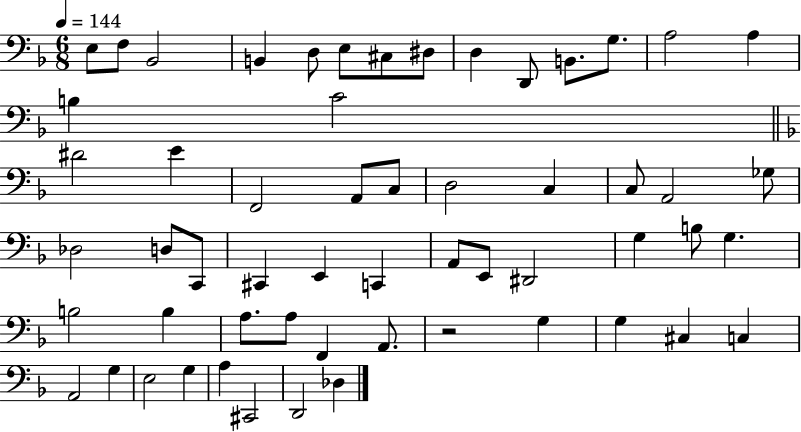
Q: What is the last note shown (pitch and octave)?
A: Db3